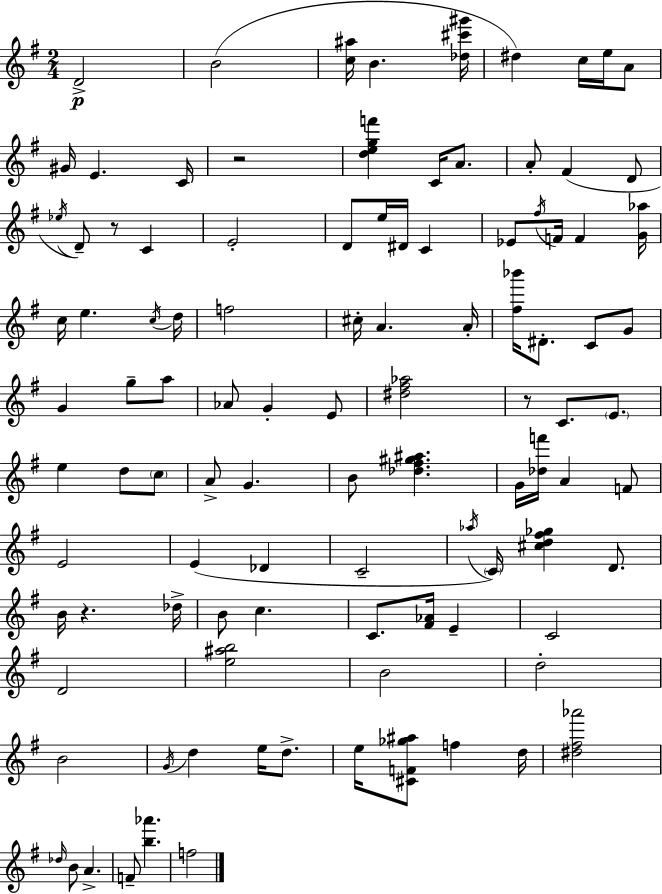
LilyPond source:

{
  \clef treble
  \numericTimeSignature
  \time 2/4
  \key g \major
  d'2->\p | b'2( | <c'' ais''>16 b'4. <des'' cis''' gis'''>16 | dis''4) c''16 e''16 a'8 | \break gis'16 e'4. c'16 | r2 | <d'' e'' g'' f'''>4 c'16 a'8. | a'8-. fis'4( d'8 | \break \acciaccatura { ees''16 } d'8--) r8 c'4 | e'2-. | d'8 e''16 dis'16 c'4 | ees'8 \acciaccatura { fis''16 } f'16 f'4 <g' aes''>16 | \break c''16 e''4. \acciaccatura { c''16 } d''16 | f''2 | cis''16-. a'4. a'16-. | <fis'' bes'''>16 dis'8.-. c'8 g'8 | \break g'4 g''8-- a''8 | aes'8 g'4-. e'8 | <dis'' fis'' aes''>2 | r8 c'8. \parenthesize e'8. | \break e''4 d''8 \parenthesize c''8 | a'8-> g'4. | b'8 <des'' fis'' gis'' ais''>4. | g'16 <des'' f'''>16 a'4 f'8 | \break e'2 | e'4( des'4 | c'2-- | \acciaccatura { aes''16 } \parenthesize c'16) <cis'' d'' fis'' ges''>4 d'8. | \break b'16 r4. des''16-> | b'8 c''4. | c'8. <fis' aes'>16 e'4-- | c'2 | \break d'2 | <e'' ais'' b''>2 | b'2 | d''2-. | \break b'2 | \acciaccatura { g'16 } d''4 e''16 d''8.-> | e''16 <cis' f' ges'' ais''>8 f''4 d''16 | <dis'' fis'' aes'''>2 | \break \grace { des''16 } b'8 a'4.-> | f'8-- <b'' aes'''>4. | f''2 | \bar "|."
}